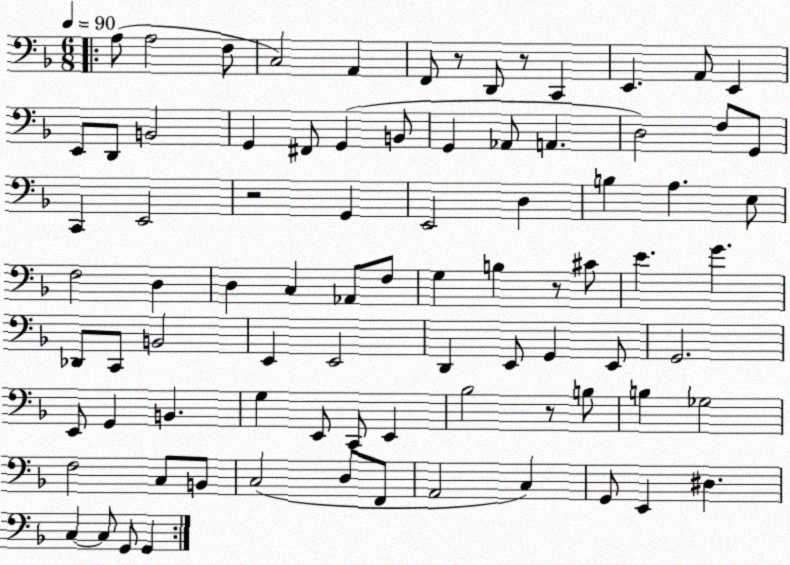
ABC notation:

X:1
T:
M:6/8
L:1/8
Q:1/4=90
K:F clef=bass
|: (A, A,4 F, | C,4) A,,2 | F,, z D,, z C,,2 | E,,3 A,, E,,2 |
E,, D,, =B,,4 | G,,2 ^F,, (G,,2 =B,, | G,,2 _A,, =A,,3 | D,4) F, G,, |
C,,2 E,,4 | z4 G,,2 | E,,4 D,2 | =B,2 A,3 E, |
F,4 D,2 | D,2 C,2 _A,, F, | G,2 =B,2 z ^C | E3 G3 |
_D,, C,, =B,,4 | E,,2 E,,4 | D,,2 E,, G,,2 E,, | G,,6 |
E,, G,,2 =B,,3 | G,2 E,, C,, E,,2 | B,4 z =B, | =B,2 _G,4 |
F,4 C, =B,, | (C,4 D, F,, | A,,4 C,2) | G,, E,,2 ^D,3 |
C,2- C, G,, G,,2 :|